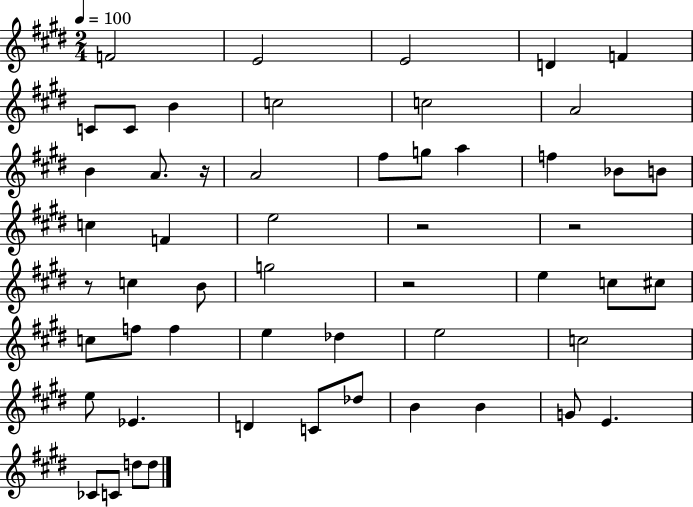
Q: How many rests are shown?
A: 5